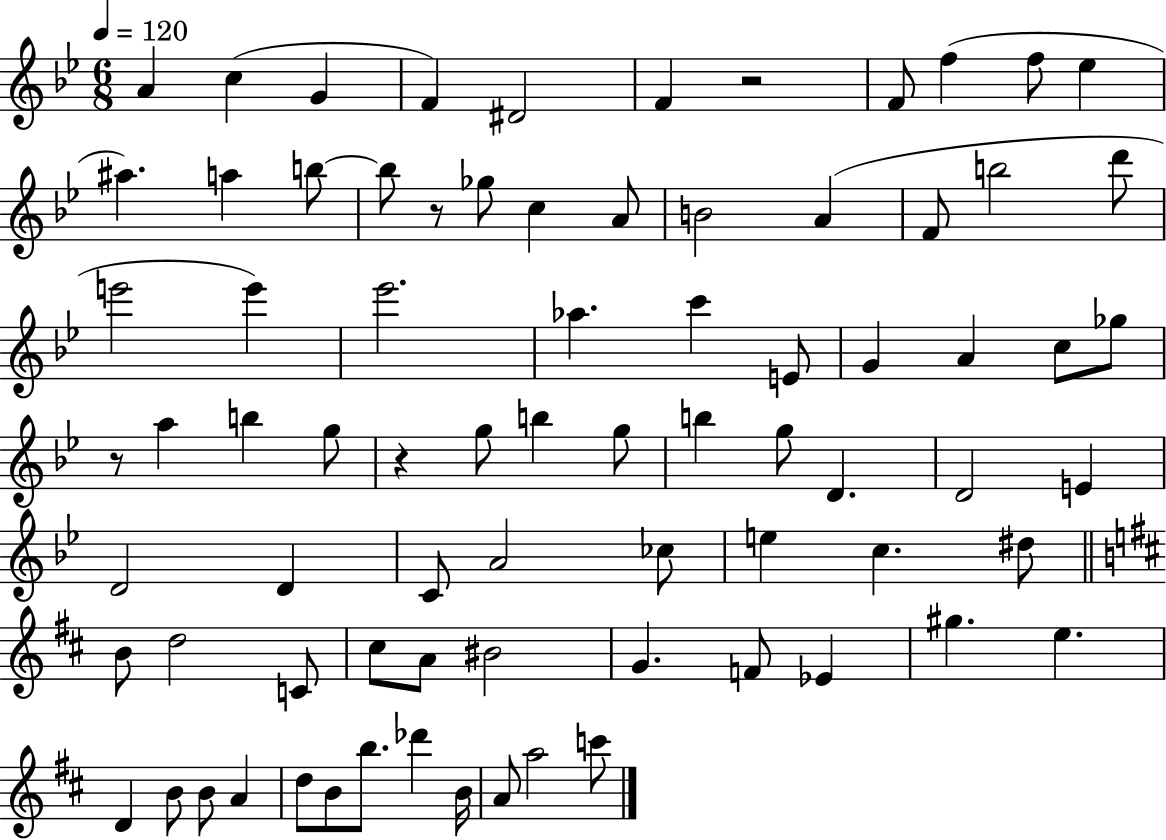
A4/q C5/q G4/q F4/q D#4/h F4/q R/h F4/e F5/q F5/e Eb5/q A#5/q. A5/q B5/e B5/e R/e Gb5/e C5/q A4/e B4/h A4/q F4/e B5/h D6/e E6/h E6/q Eb6/h. Ab5/q. C6/q E4/e G4/q A4/q C5/e Gb5/e R/e A5/q B5/q G5/e R/q G5/e B5/q G5/e B5/q G5/e D4/q. D4/h E4/q D4/h D4/q C4/e A4/h Cb5/e E5/q C5/q. D#5/e B4/e D5/h C4/e C#5/e A4/e B#4/h G4/q. F4/e Eb4/q G#5/q. E5/q. D4/q B4/e B4/e A4/q D5/e B4/e B5/e. Db6/q B4/s A4/e A5/h C6/e